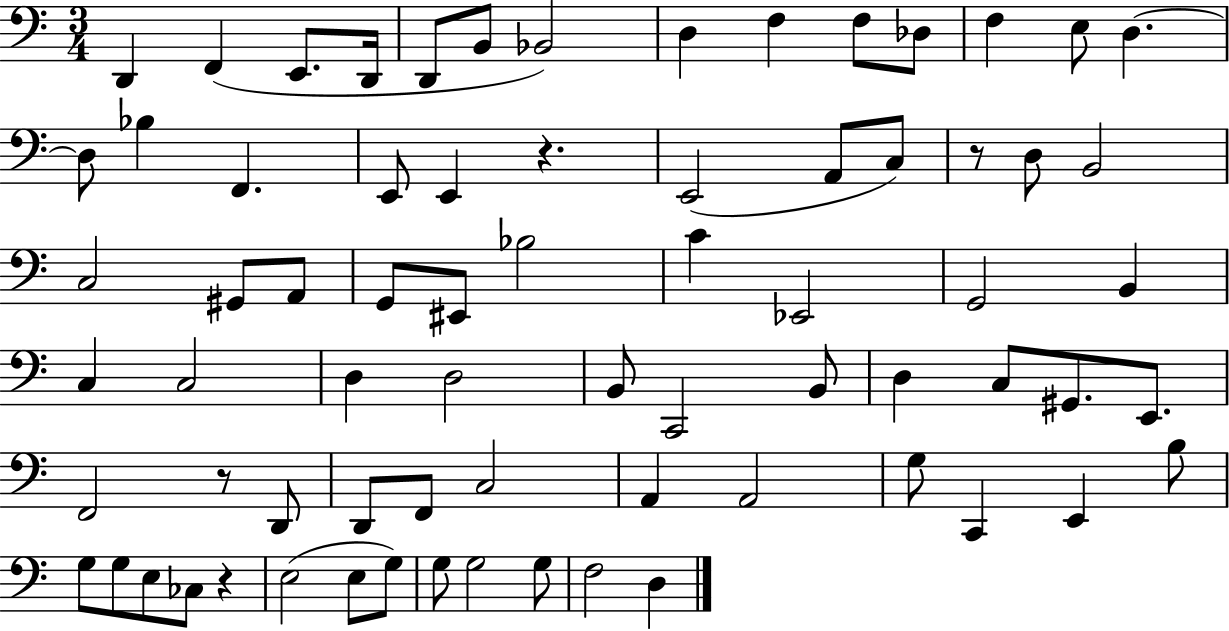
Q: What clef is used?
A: bass